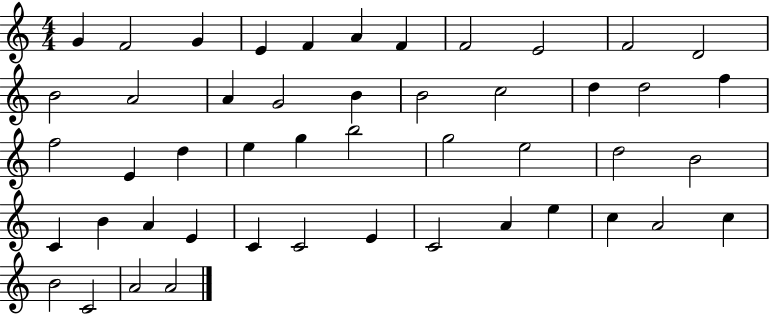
{
  \clef treble
  \numericTimeSignature
  \time 4/4
  \key c \major
  g'4 f'2 g'4 | e'4 f'4 a'4 f'4 | f'2 e'2 | f'2 d'2 | \break b'2 a'2 | a'4 g'2 b'4 | b'2 c''2 | d''4 d''2 f''4 | \break f''2 e'4 d''4 | e''4 g''4 b''2 | g''2 e''2 | d''2 b'2 | \break c'4 b'4 a'4 e'4 | c'4 c'2 e'4 | c'2 a'4 e''4 | c''4 a'2 c''4 | \break b'2 c'2 | a'2 a'2 | \bar "|."
}